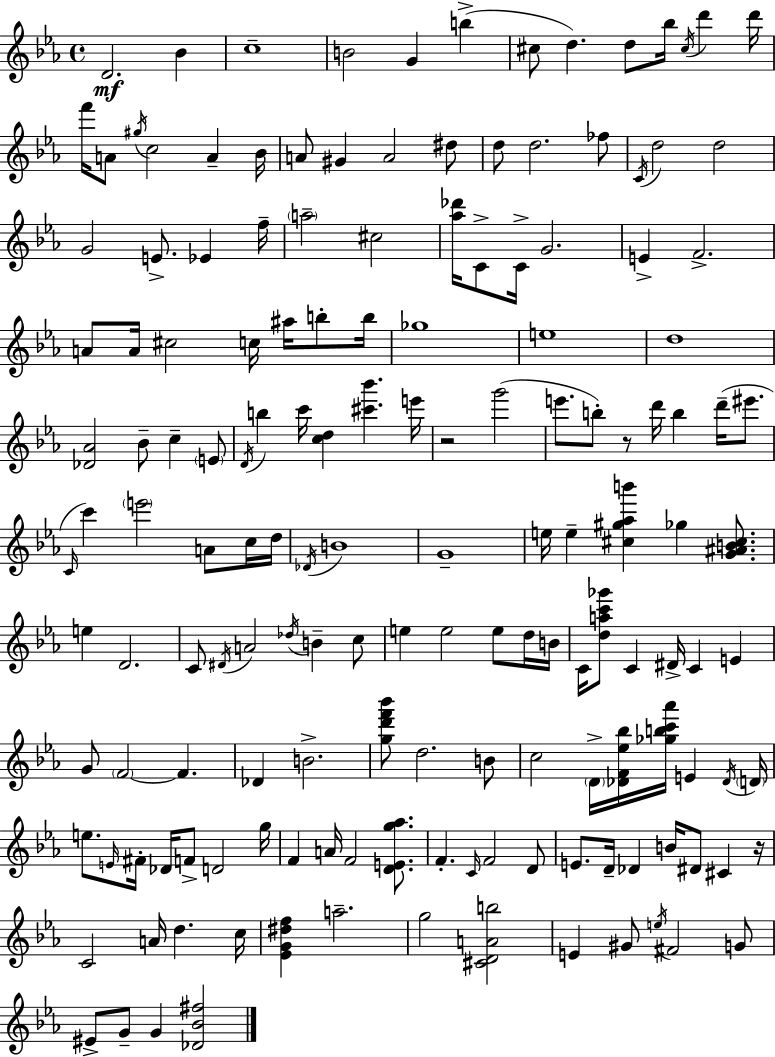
{
  \clef treble
  \time 4/4
  \defaultTimeSignature
  \key c \minor
  d'2.\mf bes'4 | c''1-- | b'2 g'4 b''4->( | cis''8 d''4.) d''8 bes''16 \acciaccatura { cis''16 } d'''4 d'''16 | \break f'''16 a'8 \acciaccatura { gis''16 } c''2 a'4-- bes'16 | a'8 gis'4 a'2 dis''8 | d''8 d''2. fes''8 | \acciaccatura { c'16 } d''2 d''2 | \break g'2 e'8.-> ees'4 f''16-- | \parenthesize a''2-- cis''2 | <aes'' des'''>16 c'8-> c'16-> g'2. | e'4-> f'2.-> | \break a'8 a'16 cis''2 c''16 ais''16 b''8-. b''16 | ges''1 | e''1 | d''1 | \break <des' aes'>2 bes'8-- c''4-- \parenthesize e'8 | \acciaccatura { d'16 } b''4 c'''16 <c'' d''>4 <cis''' bes'''>4. e'''16 | r2 g'''2( | e'''8. b''8-.) r8 d'''16 b''4 d'''16--( eis'''8. | \break \grace { c'16 }) c'''4 \parenthesize e'''2 a'8 c''16 d''16 | \acciaccatura { des'16 } b'1 | g'1-- | e''16 e''4-- <cis'' gis'' aes'' b'''>4 ges''4 <g' ais' b' cis''>8. | \break e''4 d'2. | c'8 \acciaccatura { dis'16 } a'2 \acciaccatura { des''16 } b'4-- c''8 | e''4 e''2 e''8 d''16 b'16 | c'16 <d'' a'' c''' ges'''>8 c'4 dis'16-> c'4 e'4 | \break g'8 \parenthesize f'2~ f'4. | des'4 b'2.-> | <g'' d''' f''' bes'''>8 d''2. b'8 | c''2 \parenthesize d'16-> <des' f' ees'' bes''>16 <ges'' b'' c''' aes'''>16 e'4 \acciaccatura { des'16 } \parenthesize d'16 | \break e''8. \grace { e'16 } fis'16-. des'16 f'8-> d'2 g''16 | f'4 a'16 f'2 <d' e' g'' aes''>8. | f'4.-. \grace { c'16 } f'2 d'8 | e'8. d'16-- des'4 b'16 dis'8 cis'4 r16 | \break c'2 a'16 d''4. c''16 | <ees' g' dis'' f''>4 a''2.-- | g''2 <cis' d' a' b''>2 | e'4 gis'8 \acciaccatura { e''16 } fis'2 g'8 | \break eis'8-> g'8-- g'4 <des' bes' fis''>2 | \bar "|."
}